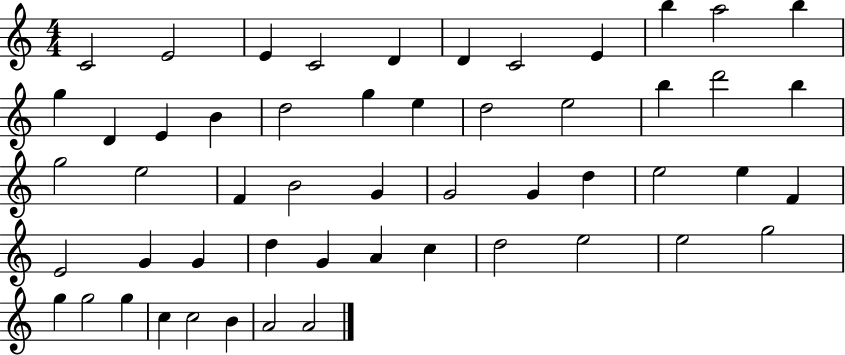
C4/h E4/h E4/q C4/h D4/q D4/q C4/h E4/q B5/q A5/h B5/q G5/q D4/q E4/q B4/q D5/h G5/q E5/q D5/h E5/h B5/q D6/h B5/q G5/h E5/h F4/q B4/h G4/q G4/h G4/q D5/q E5/h E5/q F4/q E4/h G4/q G4/q D5/q G4/q A4/q C5/q D5/h E5/h E5/h G5/h G5/q G5/h G5/q C5/q C5/h B4/q A4/h A4/h